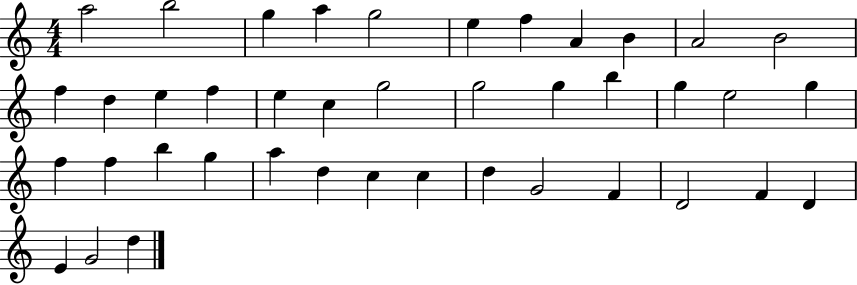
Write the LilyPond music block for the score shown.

{
  \clef treble
  \numericTimeSignature
  \time 4/4
  \key c \major
  a''2 b''2 | g''4 a''4 g''2 | e''4 f''4 a'4 b'4 | a'2 b'2 | \break f''4 d''4 e''4 f''4 | e''4 c''4 g''2 | g''2 g''4 b''4 | g''4 e''2 g''4 | \break f''4 f''4 b''4 g''4 | a''4 d''4 c''4 c''4 | d''4 g'2 f'4 | d'2 f'4 d'4 | \break e'4 g'2 d''4 | \bar "|."
}